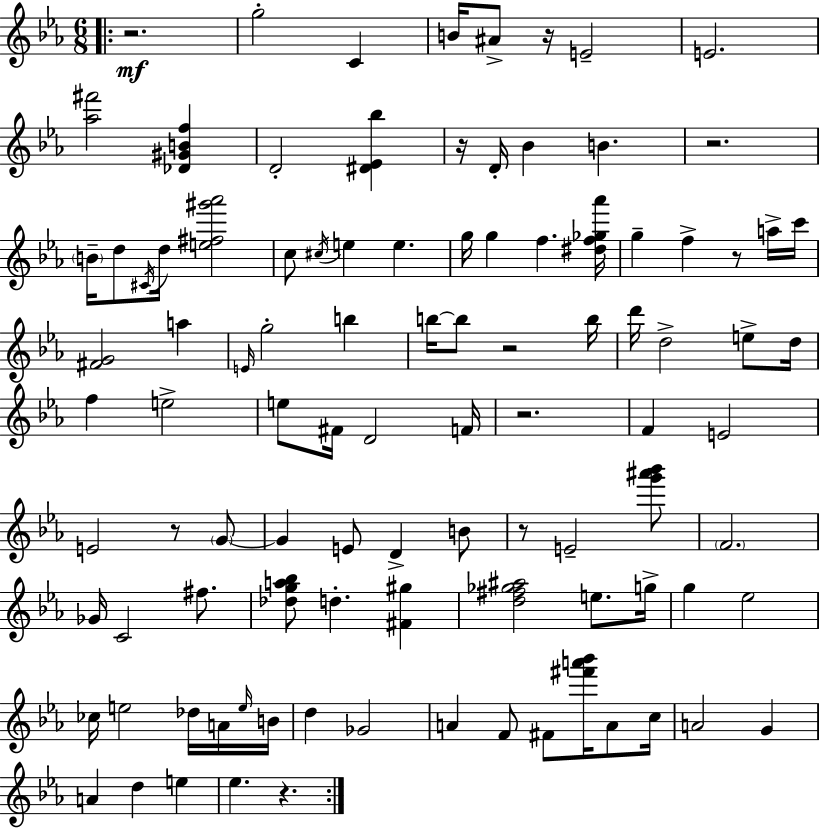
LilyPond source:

{
  \clef treble
  \numericTimeSignature
  \time 6/8
  \key c \minor
  \repeat volta 2 { \bar ".|:" r2.\mf | g''2-. c'4 | b'16 ais'8-> r16 e'2-- | e'2. | \break <aes'' fis'''>2 <des' gis' b' f''>4 | d'2-. <dis' ees' bes''>4 | r16 d'16-. bes'4 b'4. | r2. | \break \parenthesize b'16-- d''8 \acciaccatura { cis'16 } d''16 <e'' fis'' gis''' aes'''>2 | c''8 \acciaccatura { cis''16 } e''4 e''4. | g''16 g''4 f''4. <dis'' f'' ges'' aes'''>16 | g''4-- f''4-> r8 a''16-> c'''16 | \break <fis' g'>2 a''4 | \grace { e'16 } g''2-. b''4 | b''16~ b''8 r2 b''16 | d'''16 d''2-> e''8-> d''16 | \break f''4 e''2-> | e''8 fis'16 d'2 f'16 | r2. | f'4 e'2 | \break e'2 r8 \parenthesize g'8~ | g'4 e'8 d'4-> b'8 | r8 e'2-- <g''' ais''' bes'''>8 | \parenthesize f'2. | \break ges'16 c'2 fis''8. | <des'' g'' a'' bes''>8 d''4.-. <fis' gis''>4 | <d'' fis'' ges'' ais''>2 e''8. g''16-> | g''4 ees''2 | \break ces''16 e''2 des''16 a'16 \grace { e''16 } b'16 | d''4 ges'2 | a'4 f'8 fis'8 <fis''' a''' bes'''>16 a'8 c''16 | a'2 g'4 | \break a'4 d''4 e''4 | ees''4. r4. | }
}